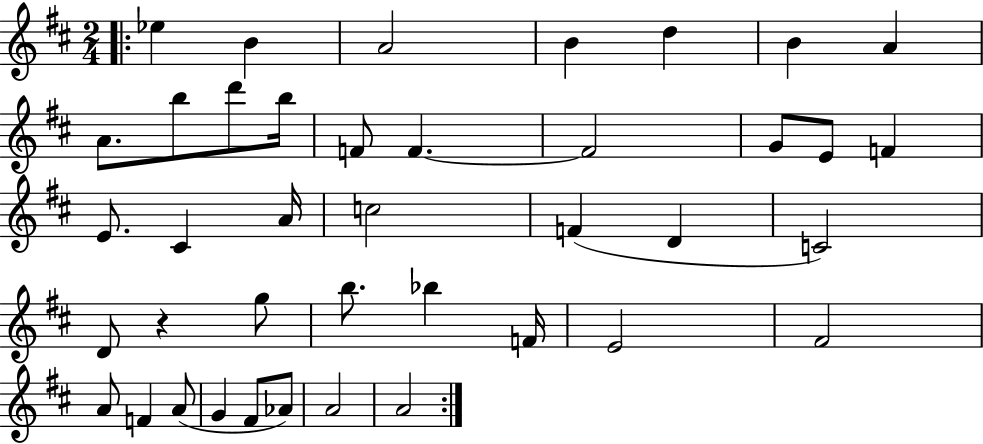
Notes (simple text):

Eb5/q B4/q A4/h B4/q D5/q B4/q A4/q A4/e. B5/e D6/e B5/s F4/e F4/q. F4/h G4/e E4/e F4/q E4/e. C#4/q A4/s C5/h F4/q D4/q C4/h D4/e R/q G5/e B5/e. Bb5/q F4/s E4/h F#4/h A4/e F4/q A4/e G4/q F#4/e Ab4/e A4/h A4/h